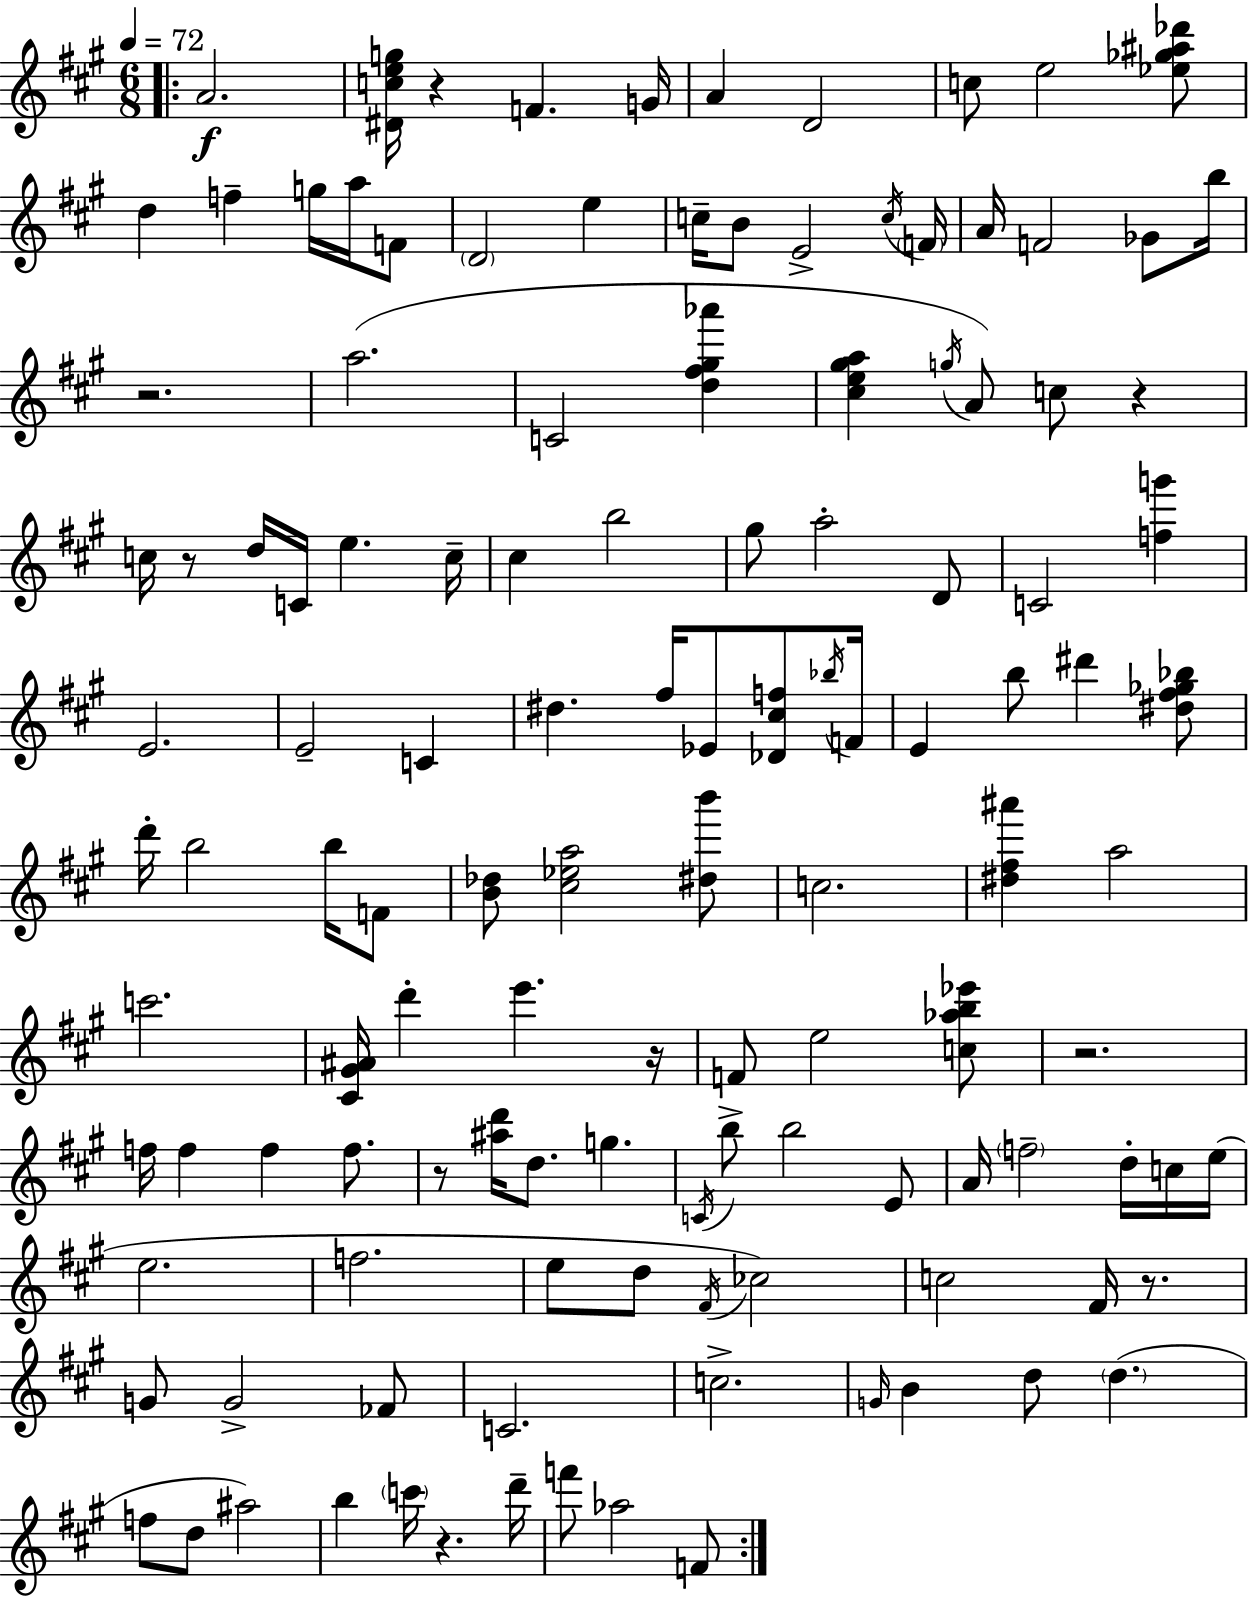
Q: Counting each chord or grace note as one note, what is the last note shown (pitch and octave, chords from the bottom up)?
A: F4